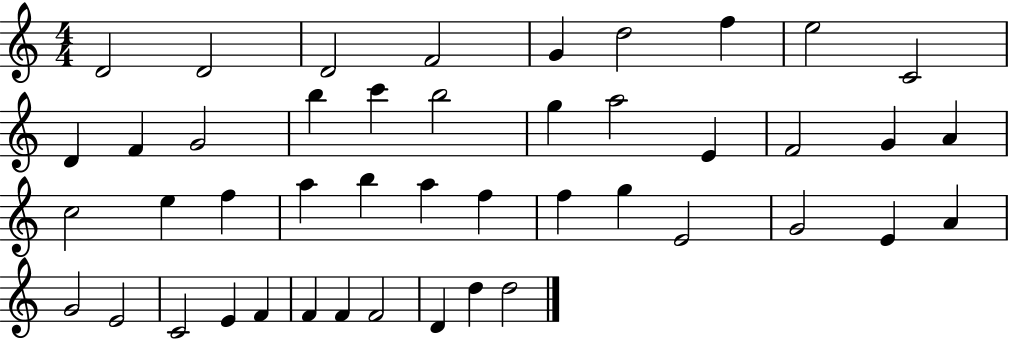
D4/h D4/h D4/h F4/h G4/q D5/h F5/q E5/h C4/h D4/q F4/q G4/h B5/q C6/q B5/h G5/q A5/h E4/q F4/h G4/q A4/q C5/h E5/q F5/q A5/q B5/q A5/q F5/q F5/q G5/q E4/h G4/h E4/q A4/q G4/h E4/h C4/h E4/q F4/q F4/q F4/q F4/h D4/q D5/q D5/h